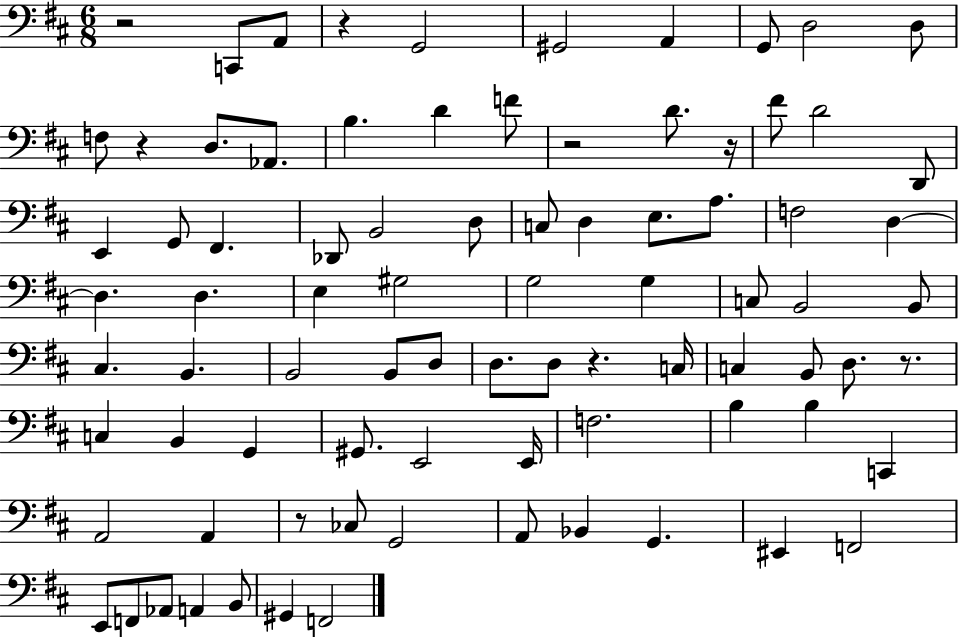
R/h C2/e A2/e R/q G2/h G#2/h A2/q G2/e D3/h D3/e F3/e R/q D3/e. Ab2/e. B3/q. D4/q F4/e R/h D4/e. R/s F#4/e D4/h D2/e E2/q G2/e F#2/q. Db2/e B2/h D3/e C3/e D3/q E3/e. A3/e. F3/h D3/q D3/q. D3/q. E3/q G#3/h G3/h G3/q C3/e B2/h B2/e C#3/q. B2/q. B2/h B2/e D3/e D3/e. D3/e R/q. C3/s C3/q B2/e D3/e. R/e. C3/q B2/q G2/q G#2/e. E2/h E2/s F3/h. B3/q B3/q C2/q A2/h A2/q R/e Cb3/e G2/h A2/e Bb2/q G2/q. E#2/q F2/h E2/e F2/e Ab2/e A2/q B2/e G#2/q F2/h